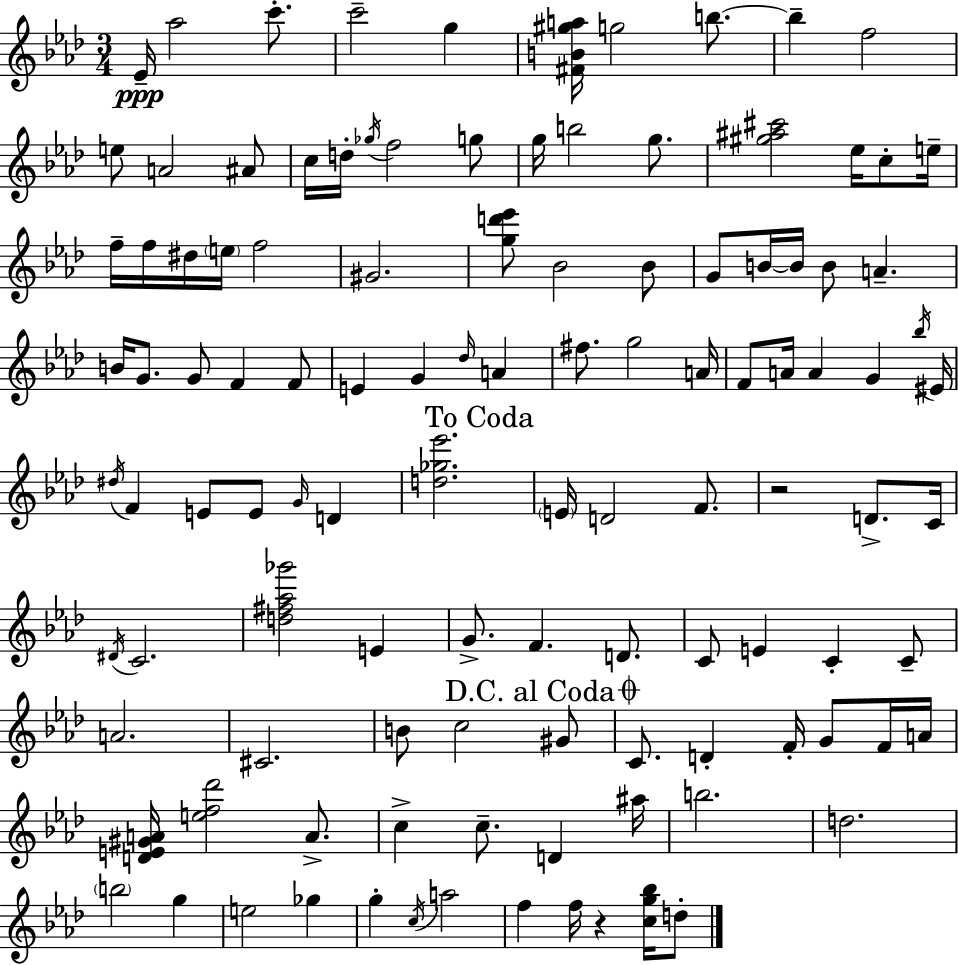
Eb4/s Ab5/h C6/e. C6/h G5/q [F#4,B4,G#5,A5]/s G5/h B5/e. B5/q F5/h E5/e A4/h A#4/e C5/s D5/s {Gb5/s} F5/h G5/e G5/s B5/h G5/e. [G#5,A#5,C#6]/h Eb5/s C5/e E5/s F5/s F5/s D#5/s E5/s F5/h G#4/h. [G5,D6,Eb6]/e Bb4/h Bb4/e G4/e B4/s B4/s B4/e A4/q. B4/s G4/e. G4/e F4/q F4/e E4/q G4/q {Db5/s} A4/q F#5/e. G5/h A4/s F4/e A4/s A4/q G4/q {Bb5/s} E#4/s {D#5/s} F4/q E4/e E4/e {G4/s} D4/q [D5,Gb5,Eb6]/h. E4/s D4/h F4/e. R/h D4/e. C4/s {D#4/s} C4/h. [D5,F#5,Ab5,Gb6]/h E4/q G4/e. F4/q. D4/e. C4/e E4/q C4/q C4/e A4/h. C#4/h. B4/e C5/h G#4/e C4/e. D4/q F4/s G4/e F4/s A4/s [D4,E4,G#4,A4]/s [E5,F5,Db6]/h A4/e. C5/q C5/e. D4/q A#5/s B5/h. D5/h. B5/h G5/q E5/h Gb5/q G5/q {C5/s} A5/h F5/q F5/s R/q [C5,G5,Bb5]/s D5/e